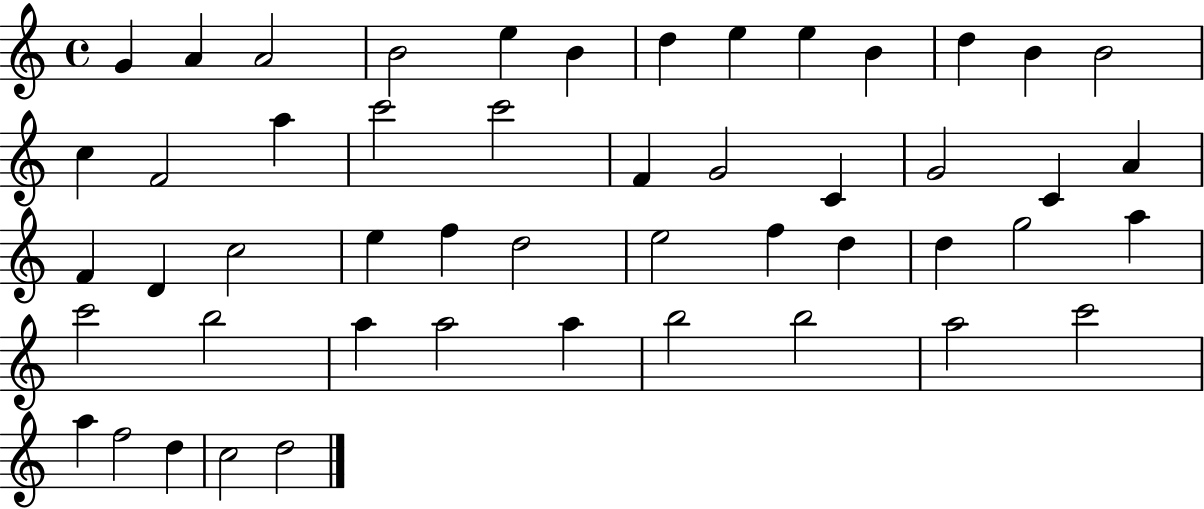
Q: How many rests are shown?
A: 0